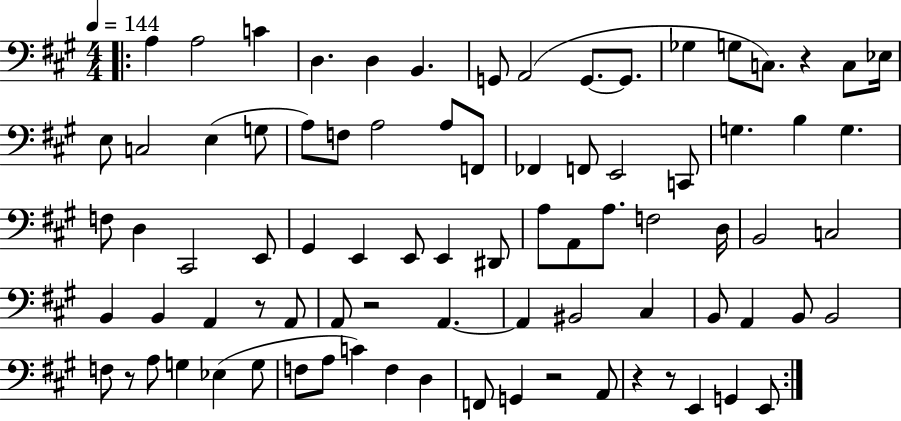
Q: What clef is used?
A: bass